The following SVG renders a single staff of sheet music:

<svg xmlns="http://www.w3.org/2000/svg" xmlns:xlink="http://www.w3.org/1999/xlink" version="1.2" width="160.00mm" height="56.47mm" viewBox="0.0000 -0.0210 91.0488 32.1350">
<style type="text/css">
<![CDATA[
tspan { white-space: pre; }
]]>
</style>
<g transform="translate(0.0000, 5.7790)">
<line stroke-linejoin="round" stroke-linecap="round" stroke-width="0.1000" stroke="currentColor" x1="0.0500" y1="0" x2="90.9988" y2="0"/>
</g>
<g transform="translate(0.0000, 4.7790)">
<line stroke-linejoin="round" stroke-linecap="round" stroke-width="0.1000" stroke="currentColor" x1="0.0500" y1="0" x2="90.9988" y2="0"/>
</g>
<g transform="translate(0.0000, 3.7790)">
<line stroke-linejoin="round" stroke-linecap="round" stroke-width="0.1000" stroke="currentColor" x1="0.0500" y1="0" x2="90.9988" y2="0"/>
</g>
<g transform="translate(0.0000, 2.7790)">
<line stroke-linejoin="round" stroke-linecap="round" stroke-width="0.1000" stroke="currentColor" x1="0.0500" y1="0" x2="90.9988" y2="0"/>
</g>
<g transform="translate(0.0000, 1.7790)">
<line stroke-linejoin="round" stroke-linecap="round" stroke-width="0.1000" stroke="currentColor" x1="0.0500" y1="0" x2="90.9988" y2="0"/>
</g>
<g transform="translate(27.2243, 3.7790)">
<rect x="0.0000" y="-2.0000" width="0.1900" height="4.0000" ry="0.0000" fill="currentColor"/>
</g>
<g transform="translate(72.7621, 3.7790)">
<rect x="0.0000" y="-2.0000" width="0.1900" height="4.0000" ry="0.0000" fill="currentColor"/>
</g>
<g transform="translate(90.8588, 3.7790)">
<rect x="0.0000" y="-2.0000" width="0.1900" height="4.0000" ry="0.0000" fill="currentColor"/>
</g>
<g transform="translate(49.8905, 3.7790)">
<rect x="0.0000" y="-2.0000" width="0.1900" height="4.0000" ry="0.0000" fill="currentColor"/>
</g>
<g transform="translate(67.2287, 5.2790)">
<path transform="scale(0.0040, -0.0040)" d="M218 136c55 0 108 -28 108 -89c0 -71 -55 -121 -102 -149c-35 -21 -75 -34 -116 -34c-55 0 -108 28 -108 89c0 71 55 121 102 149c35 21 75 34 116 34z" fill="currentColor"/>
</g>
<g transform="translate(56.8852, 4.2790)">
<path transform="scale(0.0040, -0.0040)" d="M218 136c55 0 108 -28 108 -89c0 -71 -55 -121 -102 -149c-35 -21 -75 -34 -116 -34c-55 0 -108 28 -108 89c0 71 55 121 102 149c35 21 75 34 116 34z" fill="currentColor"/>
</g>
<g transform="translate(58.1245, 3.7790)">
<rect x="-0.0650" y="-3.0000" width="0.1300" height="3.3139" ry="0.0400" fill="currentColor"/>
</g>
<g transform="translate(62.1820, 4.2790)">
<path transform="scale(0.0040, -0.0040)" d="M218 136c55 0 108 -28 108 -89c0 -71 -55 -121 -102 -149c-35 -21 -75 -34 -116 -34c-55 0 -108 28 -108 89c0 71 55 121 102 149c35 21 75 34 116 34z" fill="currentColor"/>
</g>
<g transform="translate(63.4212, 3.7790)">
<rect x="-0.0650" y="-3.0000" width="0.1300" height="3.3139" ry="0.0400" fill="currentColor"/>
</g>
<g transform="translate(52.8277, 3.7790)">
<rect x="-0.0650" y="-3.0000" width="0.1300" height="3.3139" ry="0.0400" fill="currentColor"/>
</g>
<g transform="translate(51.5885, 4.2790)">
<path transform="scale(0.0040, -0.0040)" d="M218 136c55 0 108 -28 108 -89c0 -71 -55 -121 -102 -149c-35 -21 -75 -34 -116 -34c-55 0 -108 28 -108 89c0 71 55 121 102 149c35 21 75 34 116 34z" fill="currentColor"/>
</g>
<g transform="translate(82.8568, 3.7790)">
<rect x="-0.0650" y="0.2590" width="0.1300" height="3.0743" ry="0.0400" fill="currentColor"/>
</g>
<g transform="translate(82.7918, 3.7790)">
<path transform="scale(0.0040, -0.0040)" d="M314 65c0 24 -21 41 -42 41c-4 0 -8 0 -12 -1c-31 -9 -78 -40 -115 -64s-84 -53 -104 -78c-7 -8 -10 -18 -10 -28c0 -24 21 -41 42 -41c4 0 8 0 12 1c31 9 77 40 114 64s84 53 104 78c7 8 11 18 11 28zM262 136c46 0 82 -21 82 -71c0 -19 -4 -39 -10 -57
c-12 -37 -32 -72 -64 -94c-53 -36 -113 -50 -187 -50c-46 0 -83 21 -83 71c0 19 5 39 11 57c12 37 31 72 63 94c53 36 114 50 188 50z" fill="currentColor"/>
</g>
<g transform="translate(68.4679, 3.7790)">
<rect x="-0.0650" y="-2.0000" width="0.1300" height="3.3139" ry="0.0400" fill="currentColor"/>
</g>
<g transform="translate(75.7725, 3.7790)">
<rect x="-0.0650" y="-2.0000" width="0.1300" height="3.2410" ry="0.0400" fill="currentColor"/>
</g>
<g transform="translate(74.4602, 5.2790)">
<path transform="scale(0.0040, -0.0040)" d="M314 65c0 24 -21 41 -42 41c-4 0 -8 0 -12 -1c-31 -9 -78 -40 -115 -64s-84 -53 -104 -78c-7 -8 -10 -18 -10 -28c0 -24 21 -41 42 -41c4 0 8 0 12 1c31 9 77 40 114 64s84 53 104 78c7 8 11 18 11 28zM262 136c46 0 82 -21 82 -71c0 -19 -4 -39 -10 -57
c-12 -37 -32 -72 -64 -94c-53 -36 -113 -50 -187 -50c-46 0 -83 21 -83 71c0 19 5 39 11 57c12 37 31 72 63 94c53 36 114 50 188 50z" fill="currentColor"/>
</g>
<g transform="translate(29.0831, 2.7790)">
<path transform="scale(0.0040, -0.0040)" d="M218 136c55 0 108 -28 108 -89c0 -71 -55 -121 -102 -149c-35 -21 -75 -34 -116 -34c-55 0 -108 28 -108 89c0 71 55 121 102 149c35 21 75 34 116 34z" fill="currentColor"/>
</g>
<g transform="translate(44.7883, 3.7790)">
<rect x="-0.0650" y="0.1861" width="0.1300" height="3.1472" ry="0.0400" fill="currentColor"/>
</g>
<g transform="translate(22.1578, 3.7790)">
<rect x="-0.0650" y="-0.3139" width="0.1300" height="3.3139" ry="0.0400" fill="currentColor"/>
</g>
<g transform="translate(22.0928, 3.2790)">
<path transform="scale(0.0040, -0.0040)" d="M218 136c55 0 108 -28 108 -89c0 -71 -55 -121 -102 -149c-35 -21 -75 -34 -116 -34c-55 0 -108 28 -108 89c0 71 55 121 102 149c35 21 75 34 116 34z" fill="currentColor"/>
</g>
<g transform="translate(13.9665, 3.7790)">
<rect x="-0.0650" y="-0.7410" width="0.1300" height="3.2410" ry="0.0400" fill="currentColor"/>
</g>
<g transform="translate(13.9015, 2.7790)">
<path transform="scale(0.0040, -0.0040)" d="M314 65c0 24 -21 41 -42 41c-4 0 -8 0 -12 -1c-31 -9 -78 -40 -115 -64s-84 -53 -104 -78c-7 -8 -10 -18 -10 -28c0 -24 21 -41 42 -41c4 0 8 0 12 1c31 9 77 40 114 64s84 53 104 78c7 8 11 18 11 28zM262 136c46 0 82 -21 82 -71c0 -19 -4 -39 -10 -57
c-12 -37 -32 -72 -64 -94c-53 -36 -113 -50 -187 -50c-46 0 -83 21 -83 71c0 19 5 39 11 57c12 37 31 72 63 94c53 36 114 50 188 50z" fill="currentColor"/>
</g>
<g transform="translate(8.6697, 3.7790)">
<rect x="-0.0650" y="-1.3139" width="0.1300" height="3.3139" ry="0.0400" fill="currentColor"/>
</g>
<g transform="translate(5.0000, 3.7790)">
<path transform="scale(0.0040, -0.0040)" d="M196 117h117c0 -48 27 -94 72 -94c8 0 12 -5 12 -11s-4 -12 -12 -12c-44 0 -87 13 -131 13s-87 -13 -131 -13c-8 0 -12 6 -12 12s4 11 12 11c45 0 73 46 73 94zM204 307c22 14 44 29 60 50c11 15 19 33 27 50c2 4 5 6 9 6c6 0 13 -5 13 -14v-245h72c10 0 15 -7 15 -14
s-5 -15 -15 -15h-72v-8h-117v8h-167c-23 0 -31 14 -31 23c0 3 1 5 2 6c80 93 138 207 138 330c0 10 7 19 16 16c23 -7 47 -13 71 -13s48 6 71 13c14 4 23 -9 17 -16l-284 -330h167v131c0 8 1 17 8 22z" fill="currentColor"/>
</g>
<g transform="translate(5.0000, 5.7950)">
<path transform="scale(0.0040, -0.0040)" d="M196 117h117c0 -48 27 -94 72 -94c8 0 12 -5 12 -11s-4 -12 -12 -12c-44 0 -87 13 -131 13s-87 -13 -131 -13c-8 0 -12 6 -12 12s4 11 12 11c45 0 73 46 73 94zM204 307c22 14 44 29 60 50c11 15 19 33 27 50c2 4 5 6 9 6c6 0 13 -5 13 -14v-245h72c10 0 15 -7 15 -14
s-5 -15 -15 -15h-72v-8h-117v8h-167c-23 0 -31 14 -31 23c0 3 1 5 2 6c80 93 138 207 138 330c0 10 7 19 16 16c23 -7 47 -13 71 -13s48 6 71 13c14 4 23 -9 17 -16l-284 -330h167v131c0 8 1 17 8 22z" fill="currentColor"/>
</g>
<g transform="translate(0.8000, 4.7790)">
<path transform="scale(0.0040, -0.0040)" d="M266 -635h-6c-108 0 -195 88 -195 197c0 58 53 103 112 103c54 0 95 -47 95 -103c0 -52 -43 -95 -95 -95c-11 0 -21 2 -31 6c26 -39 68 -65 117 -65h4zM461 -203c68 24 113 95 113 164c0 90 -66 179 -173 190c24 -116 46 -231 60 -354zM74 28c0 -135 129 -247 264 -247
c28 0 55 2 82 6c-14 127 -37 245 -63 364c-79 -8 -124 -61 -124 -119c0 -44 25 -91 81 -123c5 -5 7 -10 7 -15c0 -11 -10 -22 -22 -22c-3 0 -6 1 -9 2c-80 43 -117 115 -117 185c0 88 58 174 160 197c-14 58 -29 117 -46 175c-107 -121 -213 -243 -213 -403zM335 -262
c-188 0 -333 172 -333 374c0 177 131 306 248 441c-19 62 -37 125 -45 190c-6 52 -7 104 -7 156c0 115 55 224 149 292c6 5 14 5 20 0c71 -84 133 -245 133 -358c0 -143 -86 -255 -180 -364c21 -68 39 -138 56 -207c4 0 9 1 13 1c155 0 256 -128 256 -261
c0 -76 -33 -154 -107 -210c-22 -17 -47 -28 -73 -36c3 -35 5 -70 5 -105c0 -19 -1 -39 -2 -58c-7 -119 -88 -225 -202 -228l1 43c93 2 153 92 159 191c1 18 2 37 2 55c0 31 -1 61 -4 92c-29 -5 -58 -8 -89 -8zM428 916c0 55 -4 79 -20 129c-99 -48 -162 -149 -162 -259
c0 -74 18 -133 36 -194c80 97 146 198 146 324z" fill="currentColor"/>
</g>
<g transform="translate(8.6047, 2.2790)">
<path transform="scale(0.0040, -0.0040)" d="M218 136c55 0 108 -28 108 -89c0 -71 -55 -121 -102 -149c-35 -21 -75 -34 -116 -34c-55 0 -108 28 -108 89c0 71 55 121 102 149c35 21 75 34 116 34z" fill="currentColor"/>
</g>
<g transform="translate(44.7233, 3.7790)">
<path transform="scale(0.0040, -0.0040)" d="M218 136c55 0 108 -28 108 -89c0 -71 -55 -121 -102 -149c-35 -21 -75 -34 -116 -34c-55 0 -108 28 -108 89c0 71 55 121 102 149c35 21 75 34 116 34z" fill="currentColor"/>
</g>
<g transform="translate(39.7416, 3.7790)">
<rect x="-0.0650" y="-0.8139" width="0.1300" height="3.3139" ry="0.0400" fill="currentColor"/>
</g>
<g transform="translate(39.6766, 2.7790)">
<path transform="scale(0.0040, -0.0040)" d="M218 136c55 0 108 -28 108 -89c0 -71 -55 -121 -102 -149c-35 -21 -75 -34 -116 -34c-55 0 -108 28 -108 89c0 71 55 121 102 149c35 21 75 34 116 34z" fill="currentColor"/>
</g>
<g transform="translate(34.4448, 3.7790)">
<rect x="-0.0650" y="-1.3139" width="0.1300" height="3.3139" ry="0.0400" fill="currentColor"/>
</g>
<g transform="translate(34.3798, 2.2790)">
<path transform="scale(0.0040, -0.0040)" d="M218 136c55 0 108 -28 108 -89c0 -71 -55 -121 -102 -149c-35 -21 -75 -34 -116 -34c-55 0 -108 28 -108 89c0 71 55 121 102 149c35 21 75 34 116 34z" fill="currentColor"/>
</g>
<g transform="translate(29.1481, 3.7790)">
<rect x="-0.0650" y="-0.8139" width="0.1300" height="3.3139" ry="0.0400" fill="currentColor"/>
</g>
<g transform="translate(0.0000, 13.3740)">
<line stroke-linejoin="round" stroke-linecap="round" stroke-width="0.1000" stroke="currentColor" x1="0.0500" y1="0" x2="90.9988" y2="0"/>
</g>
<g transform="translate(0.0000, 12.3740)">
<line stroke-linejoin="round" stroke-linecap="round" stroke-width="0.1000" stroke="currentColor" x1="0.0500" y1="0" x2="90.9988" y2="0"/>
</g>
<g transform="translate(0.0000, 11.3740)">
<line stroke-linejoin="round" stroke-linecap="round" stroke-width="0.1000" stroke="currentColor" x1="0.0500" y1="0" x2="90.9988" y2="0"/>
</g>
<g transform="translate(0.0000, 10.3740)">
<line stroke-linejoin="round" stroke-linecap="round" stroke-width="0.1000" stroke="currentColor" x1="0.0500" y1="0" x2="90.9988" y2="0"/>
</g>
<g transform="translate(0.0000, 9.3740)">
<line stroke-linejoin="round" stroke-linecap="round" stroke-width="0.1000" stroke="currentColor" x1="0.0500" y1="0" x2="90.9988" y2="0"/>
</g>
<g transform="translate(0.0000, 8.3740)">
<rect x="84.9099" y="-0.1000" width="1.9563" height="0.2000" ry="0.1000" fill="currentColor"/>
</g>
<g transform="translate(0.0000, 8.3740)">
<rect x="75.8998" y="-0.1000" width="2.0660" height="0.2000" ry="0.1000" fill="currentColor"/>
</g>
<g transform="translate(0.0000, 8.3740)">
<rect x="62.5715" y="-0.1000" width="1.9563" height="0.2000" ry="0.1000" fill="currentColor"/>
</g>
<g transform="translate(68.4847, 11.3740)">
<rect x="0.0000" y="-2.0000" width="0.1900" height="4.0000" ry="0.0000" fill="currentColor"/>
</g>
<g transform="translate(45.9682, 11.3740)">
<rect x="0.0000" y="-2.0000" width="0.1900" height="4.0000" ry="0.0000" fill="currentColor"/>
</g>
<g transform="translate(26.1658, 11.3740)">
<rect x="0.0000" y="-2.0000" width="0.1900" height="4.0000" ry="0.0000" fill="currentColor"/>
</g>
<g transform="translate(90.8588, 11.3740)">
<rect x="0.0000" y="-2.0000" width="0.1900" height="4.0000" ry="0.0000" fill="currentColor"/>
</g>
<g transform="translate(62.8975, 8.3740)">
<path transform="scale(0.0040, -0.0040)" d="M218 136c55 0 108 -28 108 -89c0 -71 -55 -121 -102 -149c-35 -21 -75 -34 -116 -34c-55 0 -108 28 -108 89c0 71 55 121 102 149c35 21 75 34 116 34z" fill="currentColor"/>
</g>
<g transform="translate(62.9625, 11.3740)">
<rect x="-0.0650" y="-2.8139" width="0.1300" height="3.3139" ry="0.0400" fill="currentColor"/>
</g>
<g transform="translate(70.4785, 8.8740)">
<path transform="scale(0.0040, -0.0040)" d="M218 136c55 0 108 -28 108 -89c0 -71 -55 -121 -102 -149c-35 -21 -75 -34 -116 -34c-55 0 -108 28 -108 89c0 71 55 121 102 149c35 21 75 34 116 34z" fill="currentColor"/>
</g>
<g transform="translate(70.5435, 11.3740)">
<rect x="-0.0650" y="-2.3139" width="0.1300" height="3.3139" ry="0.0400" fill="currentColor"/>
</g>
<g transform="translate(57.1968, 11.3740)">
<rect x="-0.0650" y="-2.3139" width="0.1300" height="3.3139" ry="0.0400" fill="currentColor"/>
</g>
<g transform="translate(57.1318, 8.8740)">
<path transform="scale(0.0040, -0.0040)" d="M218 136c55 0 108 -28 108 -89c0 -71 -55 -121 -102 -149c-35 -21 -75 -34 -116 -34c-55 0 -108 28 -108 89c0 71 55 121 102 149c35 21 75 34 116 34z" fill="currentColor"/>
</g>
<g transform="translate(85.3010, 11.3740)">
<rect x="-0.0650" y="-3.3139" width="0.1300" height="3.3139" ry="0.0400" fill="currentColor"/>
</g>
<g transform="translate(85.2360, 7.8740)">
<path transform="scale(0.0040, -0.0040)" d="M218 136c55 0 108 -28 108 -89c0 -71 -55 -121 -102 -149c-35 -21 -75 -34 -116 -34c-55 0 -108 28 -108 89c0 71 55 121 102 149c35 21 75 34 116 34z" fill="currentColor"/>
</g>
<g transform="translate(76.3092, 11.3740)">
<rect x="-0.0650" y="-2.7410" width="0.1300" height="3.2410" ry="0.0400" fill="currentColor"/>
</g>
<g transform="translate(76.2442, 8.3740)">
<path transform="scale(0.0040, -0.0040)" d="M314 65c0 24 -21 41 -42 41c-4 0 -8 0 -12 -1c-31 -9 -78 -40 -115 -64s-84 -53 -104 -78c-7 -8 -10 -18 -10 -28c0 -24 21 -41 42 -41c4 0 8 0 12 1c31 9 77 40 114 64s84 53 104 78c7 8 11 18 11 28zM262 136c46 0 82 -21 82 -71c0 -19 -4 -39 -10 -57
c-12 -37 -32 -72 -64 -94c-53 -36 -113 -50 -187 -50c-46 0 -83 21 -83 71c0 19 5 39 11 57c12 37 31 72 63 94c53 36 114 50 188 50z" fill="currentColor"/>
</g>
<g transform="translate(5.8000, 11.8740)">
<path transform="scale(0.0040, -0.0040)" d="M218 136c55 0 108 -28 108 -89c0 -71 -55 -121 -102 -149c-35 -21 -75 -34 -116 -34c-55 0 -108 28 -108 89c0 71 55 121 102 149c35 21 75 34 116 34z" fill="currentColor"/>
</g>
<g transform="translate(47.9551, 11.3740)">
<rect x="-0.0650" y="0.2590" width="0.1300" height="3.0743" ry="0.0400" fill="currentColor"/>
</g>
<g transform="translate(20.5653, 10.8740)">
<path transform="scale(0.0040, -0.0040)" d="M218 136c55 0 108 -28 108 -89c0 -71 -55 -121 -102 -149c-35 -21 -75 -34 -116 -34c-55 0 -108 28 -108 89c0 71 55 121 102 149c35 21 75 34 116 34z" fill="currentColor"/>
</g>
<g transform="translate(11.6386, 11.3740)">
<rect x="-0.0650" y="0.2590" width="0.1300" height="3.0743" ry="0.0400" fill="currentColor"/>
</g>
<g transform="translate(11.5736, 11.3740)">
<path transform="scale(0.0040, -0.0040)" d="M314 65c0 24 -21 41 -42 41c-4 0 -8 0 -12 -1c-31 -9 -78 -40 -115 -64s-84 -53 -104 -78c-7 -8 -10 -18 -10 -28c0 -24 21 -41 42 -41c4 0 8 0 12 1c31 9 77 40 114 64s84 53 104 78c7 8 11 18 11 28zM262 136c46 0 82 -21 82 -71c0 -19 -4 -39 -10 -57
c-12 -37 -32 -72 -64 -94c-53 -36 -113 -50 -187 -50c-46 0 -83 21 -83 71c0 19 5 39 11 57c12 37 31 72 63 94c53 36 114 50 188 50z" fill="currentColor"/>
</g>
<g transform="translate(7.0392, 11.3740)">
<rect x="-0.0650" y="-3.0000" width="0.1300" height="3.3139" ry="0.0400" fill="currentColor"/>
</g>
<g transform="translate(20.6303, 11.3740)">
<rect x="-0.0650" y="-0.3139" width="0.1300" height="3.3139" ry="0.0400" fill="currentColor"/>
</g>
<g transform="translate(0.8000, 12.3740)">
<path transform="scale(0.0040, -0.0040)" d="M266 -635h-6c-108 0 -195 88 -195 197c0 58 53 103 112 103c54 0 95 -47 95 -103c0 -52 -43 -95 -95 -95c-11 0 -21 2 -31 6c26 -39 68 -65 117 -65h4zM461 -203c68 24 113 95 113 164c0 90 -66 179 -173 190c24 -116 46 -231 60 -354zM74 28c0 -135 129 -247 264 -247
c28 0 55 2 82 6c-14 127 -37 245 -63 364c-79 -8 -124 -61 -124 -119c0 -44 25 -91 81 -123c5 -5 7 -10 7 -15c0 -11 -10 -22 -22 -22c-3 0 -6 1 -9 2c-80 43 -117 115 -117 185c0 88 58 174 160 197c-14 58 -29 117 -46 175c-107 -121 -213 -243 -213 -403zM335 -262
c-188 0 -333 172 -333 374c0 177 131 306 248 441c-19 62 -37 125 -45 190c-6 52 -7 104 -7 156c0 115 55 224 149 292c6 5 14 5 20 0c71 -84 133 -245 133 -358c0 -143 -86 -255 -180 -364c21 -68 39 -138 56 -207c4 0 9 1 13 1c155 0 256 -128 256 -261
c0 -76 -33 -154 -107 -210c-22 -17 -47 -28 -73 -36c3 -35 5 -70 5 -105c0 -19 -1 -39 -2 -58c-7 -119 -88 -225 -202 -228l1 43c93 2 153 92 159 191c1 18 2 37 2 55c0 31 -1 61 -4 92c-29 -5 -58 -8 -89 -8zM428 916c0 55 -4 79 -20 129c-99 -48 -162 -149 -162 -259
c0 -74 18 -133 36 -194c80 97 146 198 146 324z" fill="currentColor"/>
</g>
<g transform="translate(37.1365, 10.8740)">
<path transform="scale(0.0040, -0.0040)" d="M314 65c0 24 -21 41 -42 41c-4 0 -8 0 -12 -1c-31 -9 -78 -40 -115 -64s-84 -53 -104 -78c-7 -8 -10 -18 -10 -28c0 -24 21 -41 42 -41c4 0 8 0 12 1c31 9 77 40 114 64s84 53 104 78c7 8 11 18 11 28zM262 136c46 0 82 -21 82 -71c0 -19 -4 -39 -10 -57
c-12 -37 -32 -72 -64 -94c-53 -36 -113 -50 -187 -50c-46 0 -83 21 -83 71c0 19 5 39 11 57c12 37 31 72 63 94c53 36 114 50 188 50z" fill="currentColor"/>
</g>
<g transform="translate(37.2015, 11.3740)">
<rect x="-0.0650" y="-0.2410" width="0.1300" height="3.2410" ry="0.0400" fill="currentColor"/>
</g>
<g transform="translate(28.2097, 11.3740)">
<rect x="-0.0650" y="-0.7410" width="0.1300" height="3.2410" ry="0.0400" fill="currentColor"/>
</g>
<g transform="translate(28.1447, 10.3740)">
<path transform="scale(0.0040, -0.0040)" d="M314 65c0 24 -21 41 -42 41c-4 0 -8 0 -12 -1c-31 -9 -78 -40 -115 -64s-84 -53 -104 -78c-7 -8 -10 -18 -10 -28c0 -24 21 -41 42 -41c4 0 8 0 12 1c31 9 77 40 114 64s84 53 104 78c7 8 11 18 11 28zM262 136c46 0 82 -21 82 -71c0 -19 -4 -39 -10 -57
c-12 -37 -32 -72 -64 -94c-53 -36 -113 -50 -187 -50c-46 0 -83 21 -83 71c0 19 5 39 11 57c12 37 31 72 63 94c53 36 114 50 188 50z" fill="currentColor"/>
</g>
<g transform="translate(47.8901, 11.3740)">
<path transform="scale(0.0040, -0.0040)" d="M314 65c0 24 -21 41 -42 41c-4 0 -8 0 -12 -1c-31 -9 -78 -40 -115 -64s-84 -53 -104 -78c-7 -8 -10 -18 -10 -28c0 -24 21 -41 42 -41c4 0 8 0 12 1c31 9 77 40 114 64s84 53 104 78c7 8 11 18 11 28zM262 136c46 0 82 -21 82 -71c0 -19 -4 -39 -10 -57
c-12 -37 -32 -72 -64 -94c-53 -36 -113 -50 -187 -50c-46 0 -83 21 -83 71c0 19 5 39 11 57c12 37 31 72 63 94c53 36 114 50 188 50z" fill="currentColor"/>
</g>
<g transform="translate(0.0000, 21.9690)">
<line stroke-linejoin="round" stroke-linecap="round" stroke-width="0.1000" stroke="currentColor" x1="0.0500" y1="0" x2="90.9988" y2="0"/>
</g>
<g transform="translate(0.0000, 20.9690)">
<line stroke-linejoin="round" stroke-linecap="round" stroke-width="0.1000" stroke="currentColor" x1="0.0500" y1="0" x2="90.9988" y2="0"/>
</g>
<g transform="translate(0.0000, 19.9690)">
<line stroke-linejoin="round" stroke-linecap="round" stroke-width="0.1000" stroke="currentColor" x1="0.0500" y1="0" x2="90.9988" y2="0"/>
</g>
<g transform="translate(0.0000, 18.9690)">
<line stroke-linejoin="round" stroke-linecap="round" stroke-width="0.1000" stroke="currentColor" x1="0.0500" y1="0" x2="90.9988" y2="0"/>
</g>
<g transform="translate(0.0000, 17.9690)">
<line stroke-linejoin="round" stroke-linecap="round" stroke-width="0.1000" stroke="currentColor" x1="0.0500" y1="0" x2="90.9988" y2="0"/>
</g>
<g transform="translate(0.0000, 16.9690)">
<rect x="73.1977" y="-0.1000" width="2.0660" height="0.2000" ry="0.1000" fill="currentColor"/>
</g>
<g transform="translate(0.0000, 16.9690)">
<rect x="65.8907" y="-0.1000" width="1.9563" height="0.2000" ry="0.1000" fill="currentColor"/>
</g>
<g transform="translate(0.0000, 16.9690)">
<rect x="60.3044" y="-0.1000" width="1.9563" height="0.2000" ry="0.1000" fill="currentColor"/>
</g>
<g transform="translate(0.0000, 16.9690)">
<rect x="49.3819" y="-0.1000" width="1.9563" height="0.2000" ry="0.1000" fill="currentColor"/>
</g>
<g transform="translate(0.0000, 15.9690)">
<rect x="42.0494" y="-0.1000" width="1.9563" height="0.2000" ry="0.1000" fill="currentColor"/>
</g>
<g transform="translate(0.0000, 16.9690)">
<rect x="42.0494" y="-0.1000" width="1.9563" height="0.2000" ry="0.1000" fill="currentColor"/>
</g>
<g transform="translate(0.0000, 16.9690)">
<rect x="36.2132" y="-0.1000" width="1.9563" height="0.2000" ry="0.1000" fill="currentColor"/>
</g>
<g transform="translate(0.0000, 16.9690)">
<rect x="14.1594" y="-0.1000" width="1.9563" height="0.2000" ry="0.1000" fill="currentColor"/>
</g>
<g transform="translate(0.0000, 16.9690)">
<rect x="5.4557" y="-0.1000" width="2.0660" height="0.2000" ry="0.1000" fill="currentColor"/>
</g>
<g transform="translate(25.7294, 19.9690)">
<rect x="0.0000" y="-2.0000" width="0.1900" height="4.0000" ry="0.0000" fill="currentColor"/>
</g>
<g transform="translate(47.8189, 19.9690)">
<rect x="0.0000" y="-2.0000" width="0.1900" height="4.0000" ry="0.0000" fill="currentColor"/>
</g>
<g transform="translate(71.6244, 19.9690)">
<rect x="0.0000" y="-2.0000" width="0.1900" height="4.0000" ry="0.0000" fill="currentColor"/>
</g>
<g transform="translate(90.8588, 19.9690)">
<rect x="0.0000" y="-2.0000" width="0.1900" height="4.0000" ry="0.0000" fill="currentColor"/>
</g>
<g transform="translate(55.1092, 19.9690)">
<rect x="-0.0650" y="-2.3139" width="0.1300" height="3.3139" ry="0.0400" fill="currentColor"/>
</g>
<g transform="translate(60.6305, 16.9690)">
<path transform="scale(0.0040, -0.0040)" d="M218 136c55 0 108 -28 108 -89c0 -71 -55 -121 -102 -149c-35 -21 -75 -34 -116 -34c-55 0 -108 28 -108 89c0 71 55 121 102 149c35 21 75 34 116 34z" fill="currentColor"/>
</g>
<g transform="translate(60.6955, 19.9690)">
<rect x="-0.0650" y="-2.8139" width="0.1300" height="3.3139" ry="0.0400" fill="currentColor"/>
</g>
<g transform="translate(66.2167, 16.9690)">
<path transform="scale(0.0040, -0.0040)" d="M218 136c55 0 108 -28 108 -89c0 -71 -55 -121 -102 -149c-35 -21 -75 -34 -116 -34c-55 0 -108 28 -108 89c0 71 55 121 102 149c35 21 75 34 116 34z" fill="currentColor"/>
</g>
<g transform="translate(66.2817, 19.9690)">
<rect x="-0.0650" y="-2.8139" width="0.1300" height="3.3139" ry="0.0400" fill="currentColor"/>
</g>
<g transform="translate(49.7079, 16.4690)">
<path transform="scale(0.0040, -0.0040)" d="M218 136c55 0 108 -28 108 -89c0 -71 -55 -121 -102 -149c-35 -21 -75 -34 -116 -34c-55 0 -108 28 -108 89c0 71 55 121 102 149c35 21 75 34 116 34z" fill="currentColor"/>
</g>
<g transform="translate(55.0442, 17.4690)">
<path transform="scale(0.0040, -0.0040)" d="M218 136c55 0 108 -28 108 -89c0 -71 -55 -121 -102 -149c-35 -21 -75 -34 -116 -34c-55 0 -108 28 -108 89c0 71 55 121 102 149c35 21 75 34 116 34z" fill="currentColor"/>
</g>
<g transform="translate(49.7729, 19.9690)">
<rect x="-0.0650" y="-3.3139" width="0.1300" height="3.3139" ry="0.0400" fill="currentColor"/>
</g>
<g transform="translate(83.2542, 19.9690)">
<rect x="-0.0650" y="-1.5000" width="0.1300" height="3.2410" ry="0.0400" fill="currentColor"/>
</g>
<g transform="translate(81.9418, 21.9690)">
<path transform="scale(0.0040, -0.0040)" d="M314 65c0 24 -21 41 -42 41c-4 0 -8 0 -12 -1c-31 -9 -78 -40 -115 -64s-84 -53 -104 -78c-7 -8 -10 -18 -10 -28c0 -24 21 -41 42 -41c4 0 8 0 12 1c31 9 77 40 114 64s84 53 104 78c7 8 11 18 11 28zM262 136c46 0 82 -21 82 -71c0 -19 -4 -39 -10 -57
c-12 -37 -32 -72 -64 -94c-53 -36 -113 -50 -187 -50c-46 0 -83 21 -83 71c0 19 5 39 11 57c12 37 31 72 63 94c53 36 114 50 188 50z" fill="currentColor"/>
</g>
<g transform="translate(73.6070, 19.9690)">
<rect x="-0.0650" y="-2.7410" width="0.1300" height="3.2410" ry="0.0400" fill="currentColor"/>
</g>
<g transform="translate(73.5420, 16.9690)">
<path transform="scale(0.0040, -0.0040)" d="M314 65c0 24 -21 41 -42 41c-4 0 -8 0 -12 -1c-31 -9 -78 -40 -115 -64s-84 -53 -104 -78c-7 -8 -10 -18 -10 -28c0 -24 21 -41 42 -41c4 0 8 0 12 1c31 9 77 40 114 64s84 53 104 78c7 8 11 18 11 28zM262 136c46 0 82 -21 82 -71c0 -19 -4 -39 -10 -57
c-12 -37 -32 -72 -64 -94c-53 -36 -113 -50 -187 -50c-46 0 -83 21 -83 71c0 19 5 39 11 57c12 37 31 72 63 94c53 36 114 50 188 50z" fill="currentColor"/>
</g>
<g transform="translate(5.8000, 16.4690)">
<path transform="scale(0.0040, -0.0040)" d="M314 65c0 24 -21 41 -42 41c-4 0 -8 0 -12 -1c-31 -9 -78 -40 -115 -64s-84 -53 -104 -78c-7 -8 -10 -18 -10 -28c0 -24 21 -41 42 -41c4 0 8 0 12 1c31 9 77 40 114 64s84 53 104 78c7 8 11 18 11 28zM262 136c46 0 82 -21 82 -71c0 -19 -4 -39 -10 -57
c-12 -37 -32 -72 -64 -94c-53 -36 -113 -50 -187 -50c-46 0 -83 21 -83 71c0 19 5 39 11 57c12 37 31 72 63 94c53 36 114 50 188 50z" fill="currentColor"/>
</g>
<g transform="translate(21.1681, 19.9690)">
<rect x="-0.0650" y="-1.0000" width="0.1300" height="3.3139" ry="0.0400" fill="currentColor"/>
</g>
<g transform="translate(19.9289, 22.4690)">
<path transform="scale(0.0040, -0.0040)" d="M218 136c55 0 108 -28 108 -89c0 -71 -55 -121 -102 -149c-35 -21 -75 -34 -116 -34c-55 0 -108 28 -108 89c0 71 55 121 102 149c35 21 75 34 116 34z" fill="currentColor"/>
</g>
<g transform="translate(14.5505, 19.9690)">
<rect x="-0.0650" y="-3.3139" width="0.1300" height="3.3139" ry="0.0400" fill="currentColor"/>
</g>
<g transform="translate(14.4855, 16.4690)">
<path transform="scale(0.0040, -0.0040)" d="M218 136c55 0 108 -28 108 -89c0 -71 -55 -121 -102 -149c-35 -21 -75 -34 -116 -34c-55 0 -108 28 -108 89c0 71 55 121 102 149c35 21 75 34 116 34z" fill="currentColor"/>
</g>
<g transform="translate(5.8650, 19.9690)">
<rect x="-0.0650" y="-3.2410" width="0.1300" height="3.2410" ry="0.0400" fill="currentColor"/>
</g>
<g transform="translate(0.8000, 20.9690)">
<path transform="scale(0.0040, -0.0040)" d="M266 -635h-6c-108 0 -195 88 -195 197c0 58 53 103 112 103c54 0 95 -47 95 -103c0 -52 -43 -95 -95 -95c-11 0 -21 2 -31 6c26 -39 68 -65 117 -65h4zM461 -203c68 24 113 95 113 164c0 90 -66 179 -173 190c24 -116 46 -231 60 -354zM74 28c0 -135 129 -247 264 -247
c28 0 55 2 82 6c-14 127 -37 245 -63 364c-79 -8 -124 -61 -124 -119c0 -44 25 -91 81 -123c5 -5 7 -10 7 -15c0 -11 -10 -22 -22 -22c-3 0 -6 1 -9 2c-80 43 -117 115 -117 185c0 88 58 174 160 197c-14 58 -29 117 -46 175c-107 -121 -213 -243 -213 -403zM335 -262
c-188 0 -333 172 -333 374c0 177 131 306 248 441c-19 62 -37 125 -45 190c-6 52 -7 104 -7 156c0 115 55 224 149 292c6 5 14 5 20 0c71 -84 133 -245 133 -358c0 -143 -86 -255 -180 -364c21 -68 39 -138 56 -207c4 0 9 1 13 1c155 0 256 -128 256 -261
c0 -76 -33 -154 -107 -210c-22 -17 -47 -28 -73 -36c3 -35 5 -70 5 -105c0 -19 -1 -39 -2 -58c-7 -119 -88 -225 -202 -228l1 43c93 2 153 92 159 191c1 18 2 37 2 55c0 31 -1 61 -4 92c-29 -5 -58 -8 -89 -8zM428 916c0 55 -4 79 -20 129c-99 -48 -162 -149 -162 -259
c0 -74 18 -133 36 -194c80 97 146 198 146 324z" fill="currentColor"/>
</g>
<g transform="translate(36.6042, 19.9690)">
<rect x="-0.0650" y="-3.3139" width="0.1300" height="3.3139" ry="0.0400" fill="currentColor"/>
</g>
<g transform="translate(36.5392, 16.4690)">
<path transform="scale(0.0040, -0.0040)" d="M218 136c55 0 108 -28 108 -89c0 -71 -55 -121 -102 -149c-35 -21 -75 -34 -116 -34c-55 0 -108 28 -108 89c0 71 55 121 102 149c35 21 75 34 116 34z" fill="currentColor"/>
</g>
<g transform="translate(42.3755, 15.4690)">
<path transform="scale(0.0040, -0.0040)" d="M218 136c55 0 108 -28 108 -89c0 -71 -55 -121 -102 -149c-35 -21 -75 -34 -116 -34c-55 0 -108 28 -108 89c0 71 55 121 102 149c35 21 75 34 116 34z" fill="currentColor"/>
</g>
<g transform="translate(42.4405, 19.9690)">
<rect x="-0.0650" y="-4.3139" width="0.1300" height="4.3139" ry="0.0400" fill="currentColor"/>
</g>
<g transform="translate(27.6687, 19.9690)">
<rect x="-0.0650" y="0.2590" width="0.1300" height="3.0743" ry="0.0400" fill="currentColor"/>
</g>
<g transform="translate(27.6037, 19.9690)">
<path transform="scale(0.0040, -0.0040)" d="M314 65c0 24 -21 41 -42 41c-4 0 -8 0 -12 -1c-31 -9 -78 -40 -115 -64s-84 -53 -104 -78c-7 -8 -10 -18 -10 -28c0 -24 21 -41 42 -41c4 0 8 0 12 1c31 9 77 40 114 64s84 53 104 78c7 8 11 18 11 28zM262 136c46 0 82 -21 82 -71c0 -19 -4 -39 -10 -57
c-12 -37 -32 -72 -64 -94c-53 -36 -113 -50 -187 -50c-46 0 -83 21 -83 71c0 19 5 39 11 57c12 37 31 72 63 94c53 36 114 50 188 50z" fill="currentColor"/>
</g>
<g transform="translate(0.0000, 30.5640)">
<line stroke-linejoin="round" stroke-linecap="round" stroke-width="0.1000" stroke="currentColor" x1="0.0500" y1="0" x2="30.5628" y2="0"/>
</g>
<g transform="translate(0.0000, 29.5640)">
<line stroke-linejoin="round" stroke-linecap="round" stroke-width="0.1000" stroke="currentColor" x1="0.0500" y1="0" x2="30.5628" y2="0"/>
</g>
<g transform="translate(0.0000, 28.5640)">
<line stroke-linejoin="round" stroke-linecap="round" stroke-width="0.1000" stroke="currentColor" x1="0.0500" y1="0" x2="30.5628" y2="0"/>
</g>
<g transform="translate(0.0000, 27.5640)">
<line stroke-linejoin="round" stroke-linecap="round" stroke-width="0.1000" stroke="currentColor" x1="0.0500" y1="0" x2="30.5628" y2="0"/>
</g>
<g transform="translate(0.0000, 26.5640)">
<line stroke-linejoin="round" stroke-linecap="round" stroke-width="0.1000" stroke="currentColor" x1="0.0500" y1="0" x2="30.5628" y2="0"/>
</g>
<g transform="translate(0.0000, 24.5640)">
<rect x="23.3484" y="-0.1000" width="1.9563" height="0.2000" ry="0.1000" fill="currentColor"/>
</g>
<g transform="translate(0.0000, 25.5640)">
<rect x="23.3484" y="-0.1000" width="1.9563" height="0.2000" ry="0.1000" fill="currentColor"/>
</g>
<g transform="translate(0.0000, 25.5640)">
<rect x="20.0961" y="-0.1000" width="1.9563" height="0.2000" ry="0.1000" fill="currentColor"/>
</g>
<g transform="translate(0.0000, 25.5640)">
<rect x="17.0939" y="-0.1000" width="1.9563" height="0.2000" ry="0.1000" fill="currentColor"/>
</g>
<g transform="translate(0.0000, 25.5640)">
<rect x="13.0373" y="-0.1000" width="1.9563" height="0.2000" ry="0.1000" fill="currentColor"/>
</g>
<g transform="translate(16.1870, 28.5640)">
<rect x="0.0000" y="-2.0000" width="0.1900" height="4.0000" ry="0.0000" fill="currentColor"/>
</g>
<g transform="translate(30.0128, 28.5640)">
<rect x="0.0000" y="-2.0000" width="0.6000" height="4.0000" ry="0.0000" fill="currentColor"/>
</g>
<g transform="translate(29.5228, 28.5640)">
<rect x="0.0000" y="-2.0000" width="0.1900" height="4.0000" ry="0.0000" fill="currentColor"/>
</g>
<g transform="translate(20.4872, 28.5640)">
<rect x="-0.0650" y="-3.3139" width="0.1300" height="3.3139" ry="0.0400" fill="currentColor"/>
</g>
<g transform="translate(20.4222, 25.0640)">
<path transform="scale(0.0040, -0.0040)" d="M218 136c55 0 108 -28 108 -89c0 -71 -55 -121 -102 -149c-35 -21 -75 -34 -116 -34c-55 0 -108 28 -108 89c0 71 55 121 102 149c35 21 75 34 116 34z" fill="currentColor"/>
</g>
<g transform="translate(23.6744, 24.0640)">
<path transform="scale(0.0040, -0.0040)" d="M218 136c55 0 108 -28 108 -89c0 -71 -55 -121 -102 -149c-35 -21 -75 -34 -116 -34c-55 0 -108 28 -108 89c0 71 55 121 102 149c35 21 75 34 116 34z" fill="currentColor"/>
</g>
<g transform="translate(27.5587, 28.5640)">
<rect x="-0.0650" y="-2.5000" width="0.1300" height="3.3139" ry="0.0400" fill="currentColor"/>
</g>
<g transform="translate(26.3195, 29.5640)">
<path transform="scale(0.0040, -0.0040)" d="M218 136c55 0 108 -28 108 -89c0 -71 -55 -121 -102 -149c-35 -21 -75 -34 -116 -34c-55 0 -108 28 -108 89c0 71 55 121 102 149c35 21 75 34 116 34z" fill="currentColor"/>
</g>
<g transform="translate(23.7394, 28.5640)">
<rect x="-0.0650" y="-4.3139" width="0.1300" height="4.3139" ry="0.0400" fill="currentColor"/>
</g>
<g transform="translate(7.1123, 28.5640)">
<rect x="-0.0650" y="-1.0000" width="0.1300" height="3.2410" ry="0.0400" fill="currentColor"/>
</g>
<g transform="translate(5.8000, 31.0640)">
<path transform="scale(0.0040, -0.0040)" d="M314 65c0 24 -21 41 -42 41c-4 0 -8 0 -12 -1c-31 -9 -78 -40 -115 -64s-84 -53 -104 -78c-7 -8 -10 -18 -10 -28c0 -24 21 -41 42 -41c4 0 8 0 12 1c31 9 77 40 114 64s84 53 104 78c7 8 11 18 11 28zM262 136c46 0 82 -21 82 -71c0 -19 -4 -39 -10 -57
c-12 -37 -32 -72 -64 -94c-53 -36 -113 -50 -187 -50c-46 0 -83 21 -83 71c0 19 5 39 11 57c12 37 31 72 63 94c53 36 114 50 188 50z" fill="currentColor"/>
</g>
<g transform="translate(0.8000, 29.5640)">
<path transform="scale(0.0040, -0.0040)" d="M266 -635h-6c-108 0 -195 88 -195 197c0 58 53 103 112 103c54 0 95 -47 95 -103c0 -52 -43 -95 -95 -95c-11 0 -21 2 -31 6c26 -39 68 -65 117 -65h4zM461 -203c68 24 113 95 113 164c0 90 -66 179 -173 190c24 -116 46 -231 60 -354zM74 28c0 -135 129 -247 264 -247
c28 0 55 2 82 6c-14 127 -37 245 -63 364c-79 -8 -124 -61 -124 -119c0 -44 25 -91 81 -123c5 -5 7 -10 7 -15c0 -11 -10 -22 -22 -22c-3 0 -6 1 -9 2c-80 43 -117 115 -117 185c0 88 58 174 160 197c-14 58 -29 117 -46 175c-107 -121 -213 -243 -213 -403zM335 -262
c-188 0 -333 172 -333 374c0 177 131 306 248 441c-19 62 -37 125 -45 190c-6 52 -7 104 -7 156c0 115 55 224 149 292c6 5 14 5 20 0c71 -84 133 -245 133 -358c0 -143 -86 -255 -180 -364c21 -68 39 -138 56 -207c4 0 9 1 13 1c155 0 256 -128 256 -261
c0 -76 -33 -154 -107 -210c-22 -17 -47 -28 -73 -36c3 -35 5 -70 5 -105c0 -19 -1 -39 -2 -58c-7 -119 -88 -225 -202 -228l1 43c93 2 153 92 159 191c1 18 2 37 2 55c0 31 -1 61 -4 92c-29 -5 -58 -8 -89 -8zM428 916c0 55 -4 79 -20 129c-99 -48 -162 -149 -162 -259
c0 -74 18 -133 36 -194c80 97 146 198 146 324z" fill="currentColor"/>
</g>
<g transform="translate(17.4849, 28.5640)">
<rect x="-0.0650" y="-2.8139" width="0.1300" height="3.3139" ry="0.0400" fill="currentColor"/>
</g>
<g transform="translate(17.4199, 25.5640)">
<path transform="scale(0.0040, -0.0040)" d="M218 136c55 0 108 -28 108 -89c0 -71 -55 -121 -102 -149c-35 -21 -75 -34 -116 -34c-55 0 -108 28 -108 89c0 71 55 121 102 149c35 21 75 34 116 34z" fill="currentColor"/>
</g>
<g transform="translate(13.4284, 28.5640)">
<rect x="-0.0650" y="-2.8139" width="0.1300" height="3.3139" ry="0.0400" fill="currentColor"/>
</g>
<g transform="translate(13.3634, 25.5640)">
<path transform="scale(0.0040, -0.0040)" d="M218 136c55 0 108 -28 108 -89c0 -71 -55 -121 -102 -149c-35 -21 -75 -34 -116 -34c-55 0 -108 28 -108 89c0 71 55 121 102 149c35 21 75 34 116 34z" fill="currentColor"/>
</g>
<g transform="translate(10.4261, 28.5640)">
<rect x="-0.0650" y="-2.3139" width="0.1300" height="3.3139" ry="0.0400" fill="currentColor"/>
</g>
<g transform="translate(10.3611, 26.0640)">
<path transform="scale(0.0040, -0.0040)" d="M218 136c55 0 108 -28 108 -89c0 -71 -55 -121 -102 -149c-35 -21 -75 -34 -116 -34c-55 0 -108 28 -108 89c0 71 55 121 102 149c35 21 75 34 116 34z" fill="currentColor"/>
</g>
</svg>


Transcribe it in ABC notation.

X:1
T:
M:4/4
L:1/8
K:C
e2 d4 c2 | d2 e2 d2 B2 | A2 A2 A2 F2 | F4 B4 |
A2 B4 c2 | d4 c4 | B4 g2 a2 | g2 a4 b2 |
b4 b2 D2 | B4 b2 d'2 | b2 g2 a2 a2 | a4 E4 |
D4 g2 a2 | a2 b2 d'2 G2 |]